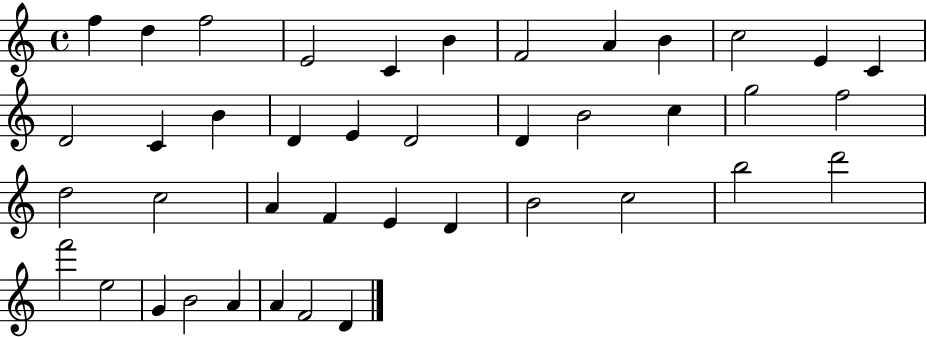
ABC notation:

X:1
T:
M:C
L:1/8
K:C
f2 d2 f4 | E4 C2 B2 | F4 A2 B2 | c4 E2 C2 |
D4 C2 B2 | D2 E2 D4 | D2 B4 c2 | g4 f4 |
d4 c4 | A2 F2 E2 D2 | B4 c4 | b4 d'4 |
f'4 e4 | G2 B4 A2 | A2 F4 D2 |]